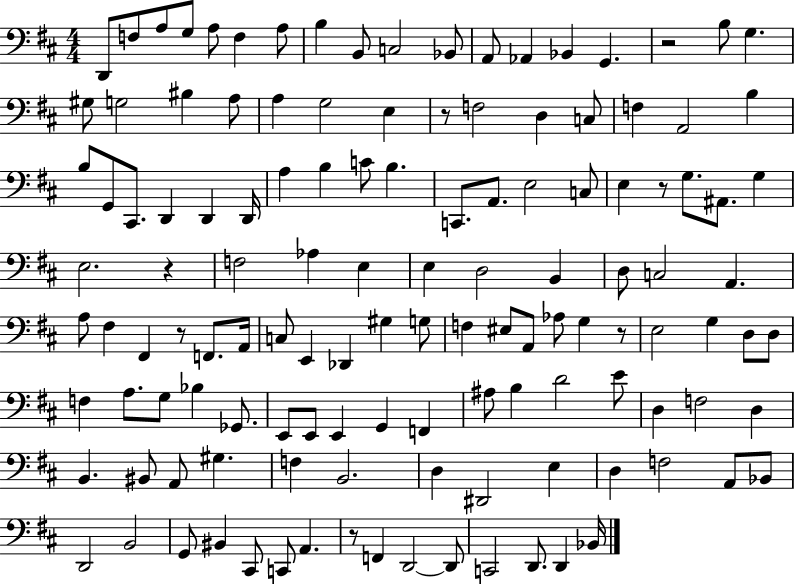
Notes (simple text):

D2/e F3/e A3/e G3/e A3/e F3/q A3/e B3/q B2/e C3/h Bb2/e A2/e Ab2/q Bb2/q G2/q. R/h B3/e G3/q. G#3/e G3/h B#3/q A3/e A3/q G3/h E3/q R/e F3/h D3/q C3/e F3/q A2/h B3/q B3/e G2/e C#2/e. D2/q D2/q D2/s A3/q B3/q C4/e B3/q. C2/e. A2/e. E3/h C3/e E3/q R/e G3/e. A#2/e. G3/q E3/h. R/q F3/h Ab3/q E3/q E3/q D3/h B2/q D3/e C3/h A2/q. A3/e F#3/q F#2/q R/e F2/e. A2/s C3/e E2/q Db2/q G#3/q G3/e F3/q E#3/e A2/e Ab3/e G3/q R/e E3/h G3/q D3/e D3/e F3/q A3/e. G3/e Bb3/q Gb2/e. E2/e E2/e E2/q G2/q F2/q A#3/e B3/q D4/h E4/e D3/q F3/h D3/q B2/q. B#2/e A2/e G#3/q. F3/q B2/h. D3/q D#2/h E3/q D3/q F3/h A2/e Bb2/e D2/h B2/h G2/e B#2/q C#2/e C2/e A2/q. R/e F2/q D2/h D2/e C2/h D2/e. D2/q Bb2/s